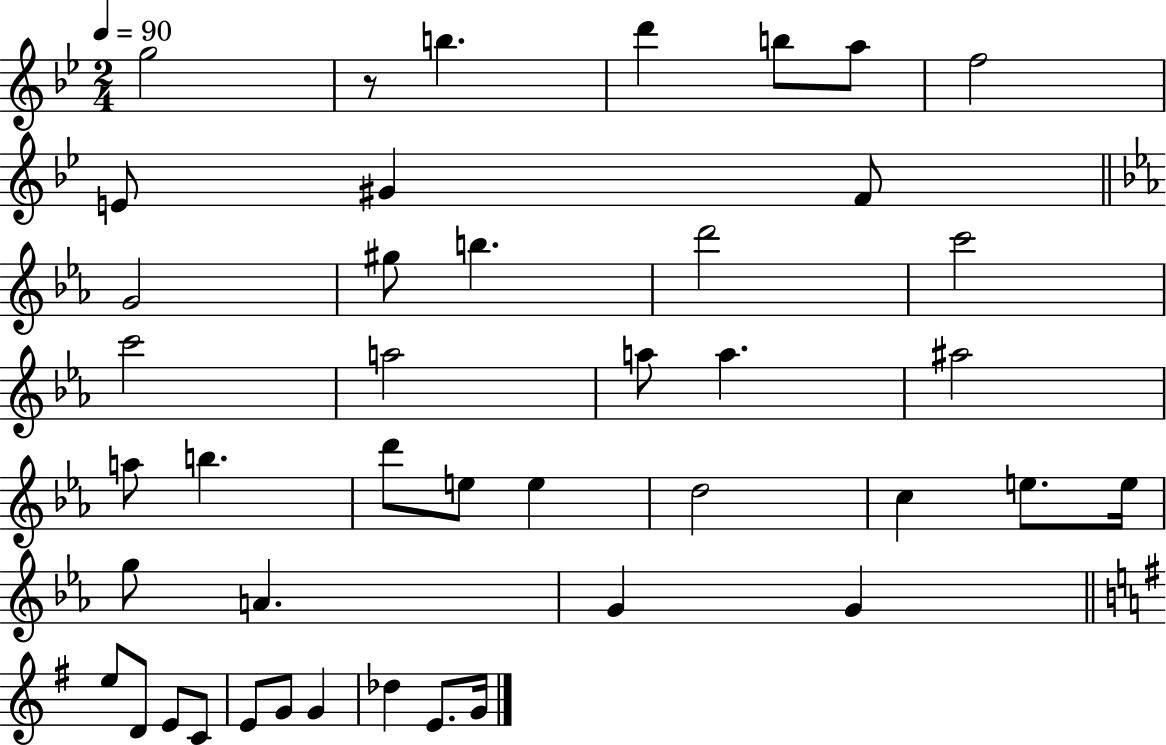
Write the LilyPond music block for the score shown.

{
  \clef treble
  \numericTimeSignature
  \time 2/4
  \key bes \major
  \tempo 4 = 90
  g''2 | r8 b''4. | d'''4 b''8 a''8 | f''2 | \break e'8 gis'4 f'8 | \bar "||" \break \key ees \major g'2 | gis''8 b''4. | d'''2 | c'''2 | \break c'''2 | a''2 | a''8 a''4. | ais''2 | \break a''8 b''4. | d'''8 e''8 e''4 | d''2 | c''4 e''8. e''16 | \break g''8 a'4. | g'4 g'4 | \bar "||" \break \key e \minor e''8 d'8 e'8 c'8 | e'8 g'8 g'4 | des''4 e'8. g'16 | \bar "|."
}